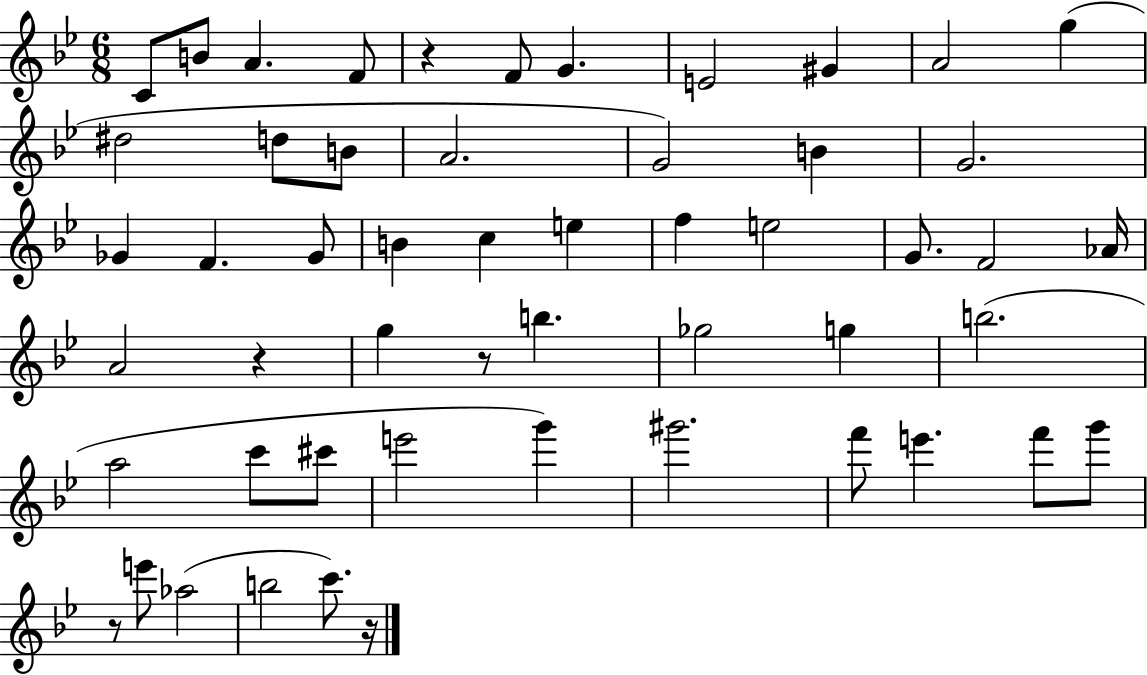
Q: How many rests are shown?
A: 5